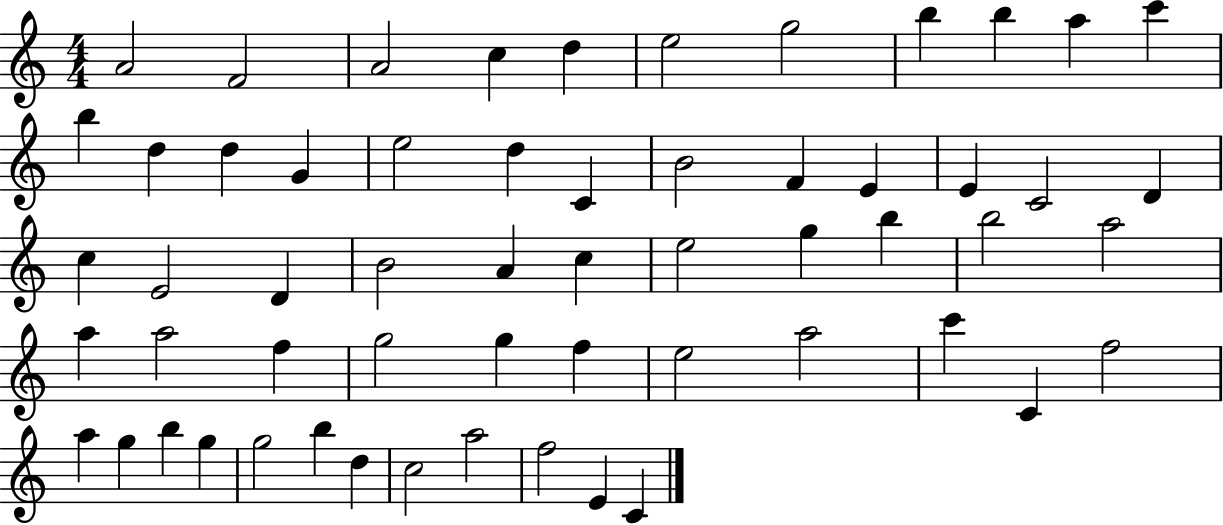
A4/h F4/h A4/h C5/q D5/q E5/h G5/h B5/q B5/q A5/q C6/q B5/q D5/q D5/q G4/q E5/h D5/q C4/q B4/h F4/q E4/q E4/q C4/h D4/q C5/q E4/h D4/q B4/h A4/q C5/q E5/h G5/q B5/q B5/h A5/h A5/q A5/h F5/q G5/h G5/q F5/q E5/h A5/h C6/q C4/q F5/h A5/q G5/q B5/q G5/q G5/h B5/q D5/q C5/h A5/h F5/h E4/q C4/q